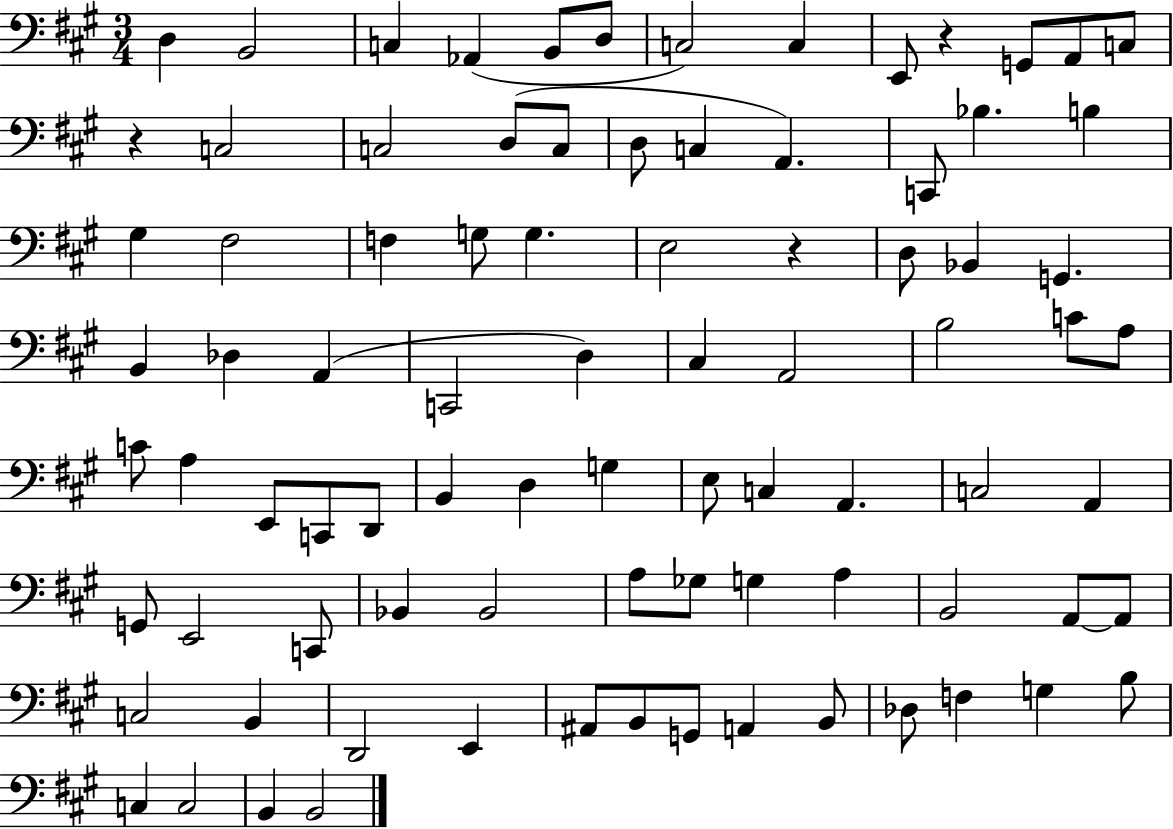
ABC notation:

X:1
T:
M:3/4
L:1/8
K:A clef=bass
D,2 B,,4 | =C,2 (_A,,2 B,, D, | =C,4) =C,2 | E,, z2 =G,, A,, =C, |
z2 =C,4 | =C,4 (D, =C, | D, =C,2 A,,3) | =C,, _B,3 =B,2 |
G,2 F,4 | =F,2 =G, =G,3 | E,4 z2 | D, _B,,2 =G,,3 |
B,,2 _D,2 (A,,2 | =C,,4 D,2) | C,2 A,,4 | B,4 =C A, |
=C A,2 E,, =C,, D,, | B,,2 D,2 =G,2 | E, =C,2 A,,3 | =C,4 A,,2 |
=G,, E,,4 =C,, | _B,,2 _B,,4 | A, _G, =G,2 A,2 | B,,4 A,,- A,, |
=C,4 B,,2 | D,,4 E,,2 | ^A,, B,, =G,, =A,,2 B,, | _D, =F,2 =G,2 B, |
=C,2 =C,4 | B,,2 B,,4 |]